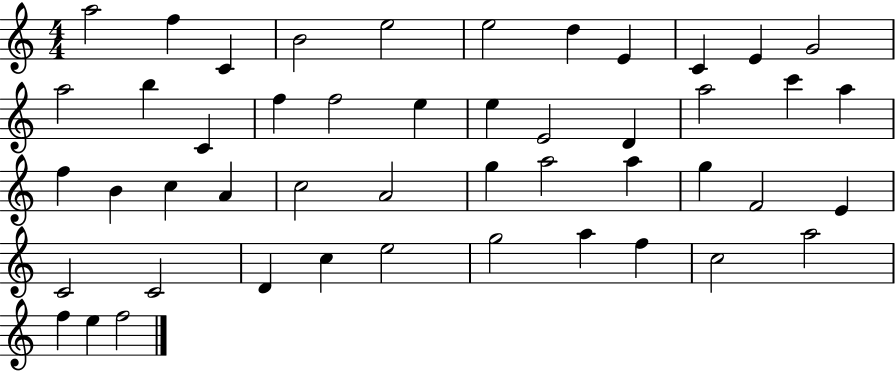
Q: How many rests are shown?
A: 0